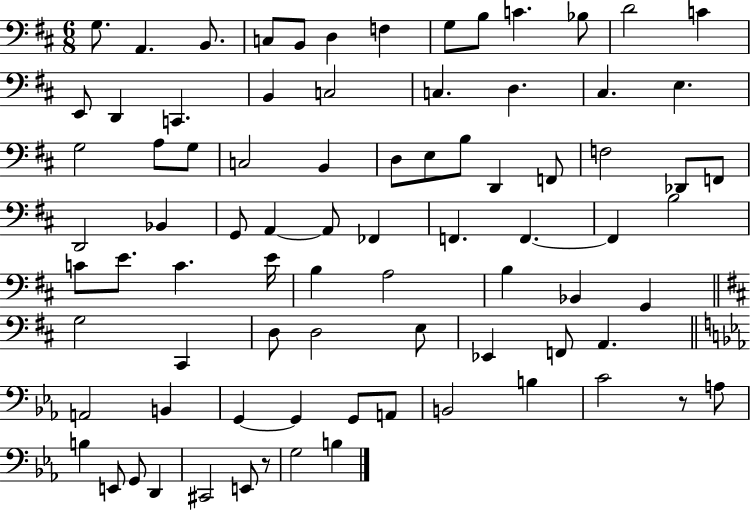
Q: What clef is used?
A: bass